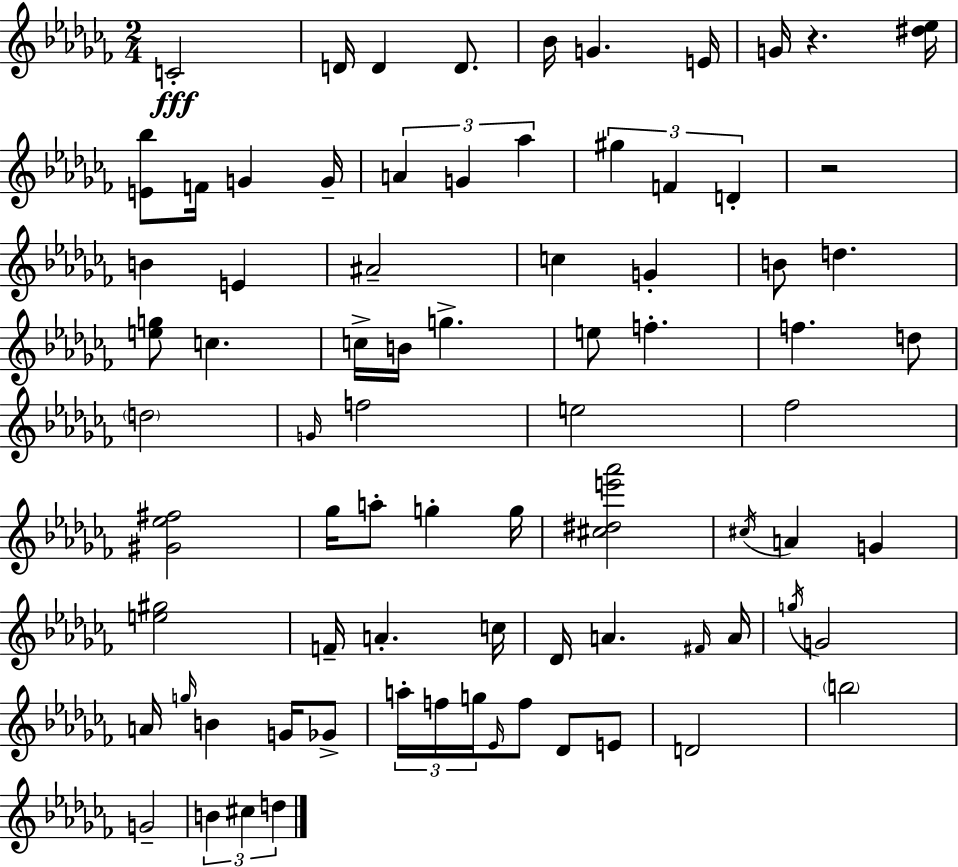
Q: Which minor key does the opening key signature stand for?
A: Ab minor